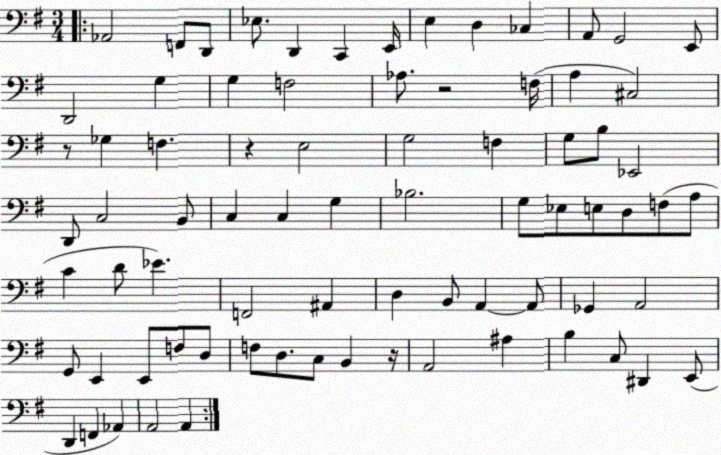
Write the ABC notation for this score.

X:1
T:
M:3/4
L:1/8
K:G clef=bass
|: _A,,4 =F,, D,, | _E,3/2 D,,2 C,,2 =E,,/2 | E,2 D,2 _C,2 | A,, G,,4 E,, |
D,,4 G,2 | G,2 =F,4 | _A,3/2 z4 (=F,/2 | A,2 ^C,4) |
z _G,2 =F,3 | z2 E,4 | G,4 =F,2 | G, B, _E,,4 |
D,, C,4 B,, | C,2 C,2 G,2 | _B,6 | G, _E, =E, D, (=F, A, |
C2 D _E3) | =F,,4 ^A,,2 | D,2 B,, A,,2- A,, | _G,,2 A,,4 |
G,, E,,2 E,, =F, D, | =F, D,3/2 C, B,,2 z/2 | A,,4 ^A,2 | B,2 C, ^D,,2 (E,, |
D,,2 =F,,2 _A,,2) | A,,4 A,,2 :|